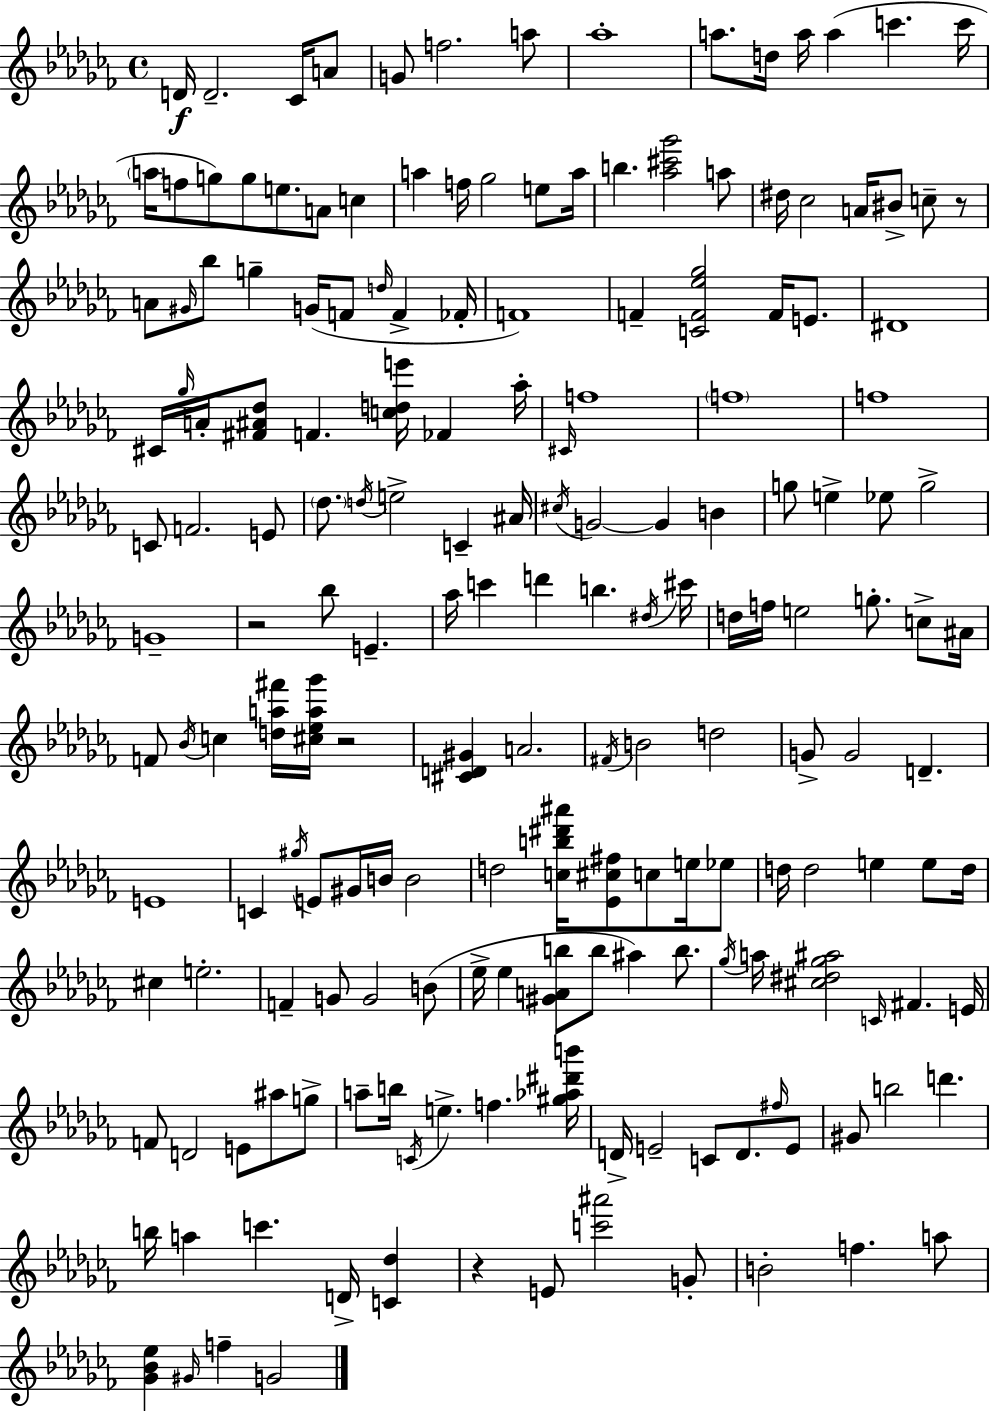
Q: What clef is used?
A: treble